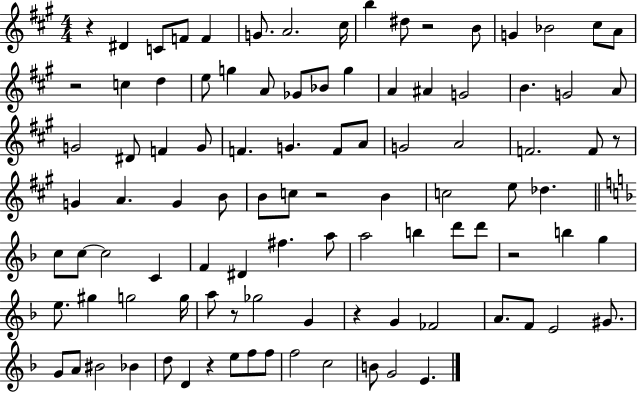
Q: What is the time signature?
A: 4/4